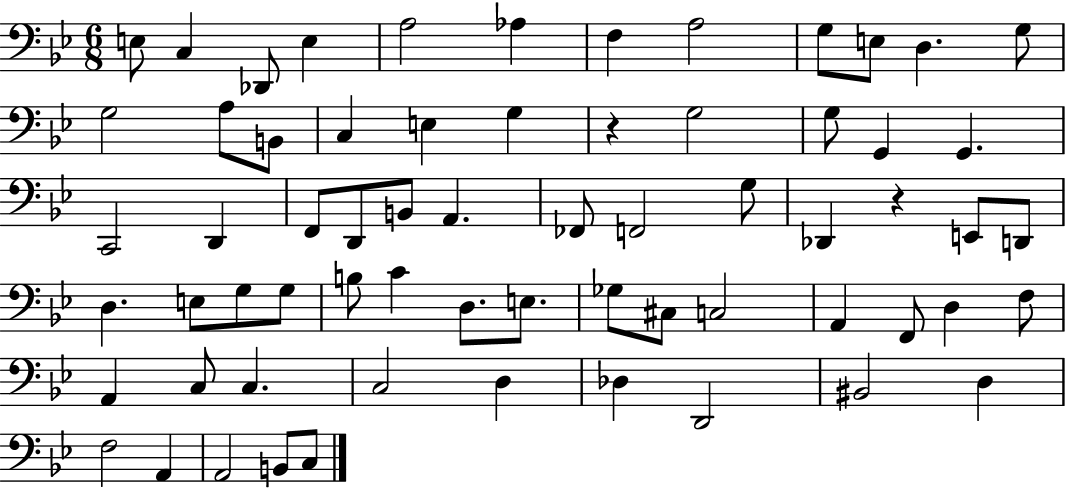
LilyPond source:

{
  \clef bass
  \numericTimeSignature
  \time 6/8
  \key bes \major
  e8 c4 des,8 e4 | a2 aes4 | f4 a2 | g8 e8 d4. g8 | \break g2 a8 b,8 | c4 e4 g4 | r4 g2 | g8 g,4 g,4. | \break c,2 d,4 | f,8 d,8 b,8 a,4. | fes,8 f,2 g8 | des,4 r4 e,8 d,8 | \break d4. e8 g8 g8 | b8 c'4 d8. e8. | ges8 cis8 c2 | a,4 f,8 d4 f8 | \break a,4 c8 c4. | c2 d4 | des4 d,2 | bis,2 d4 | \break f2 a,4 | a,2 b,8 c8 | \bar "|."
}